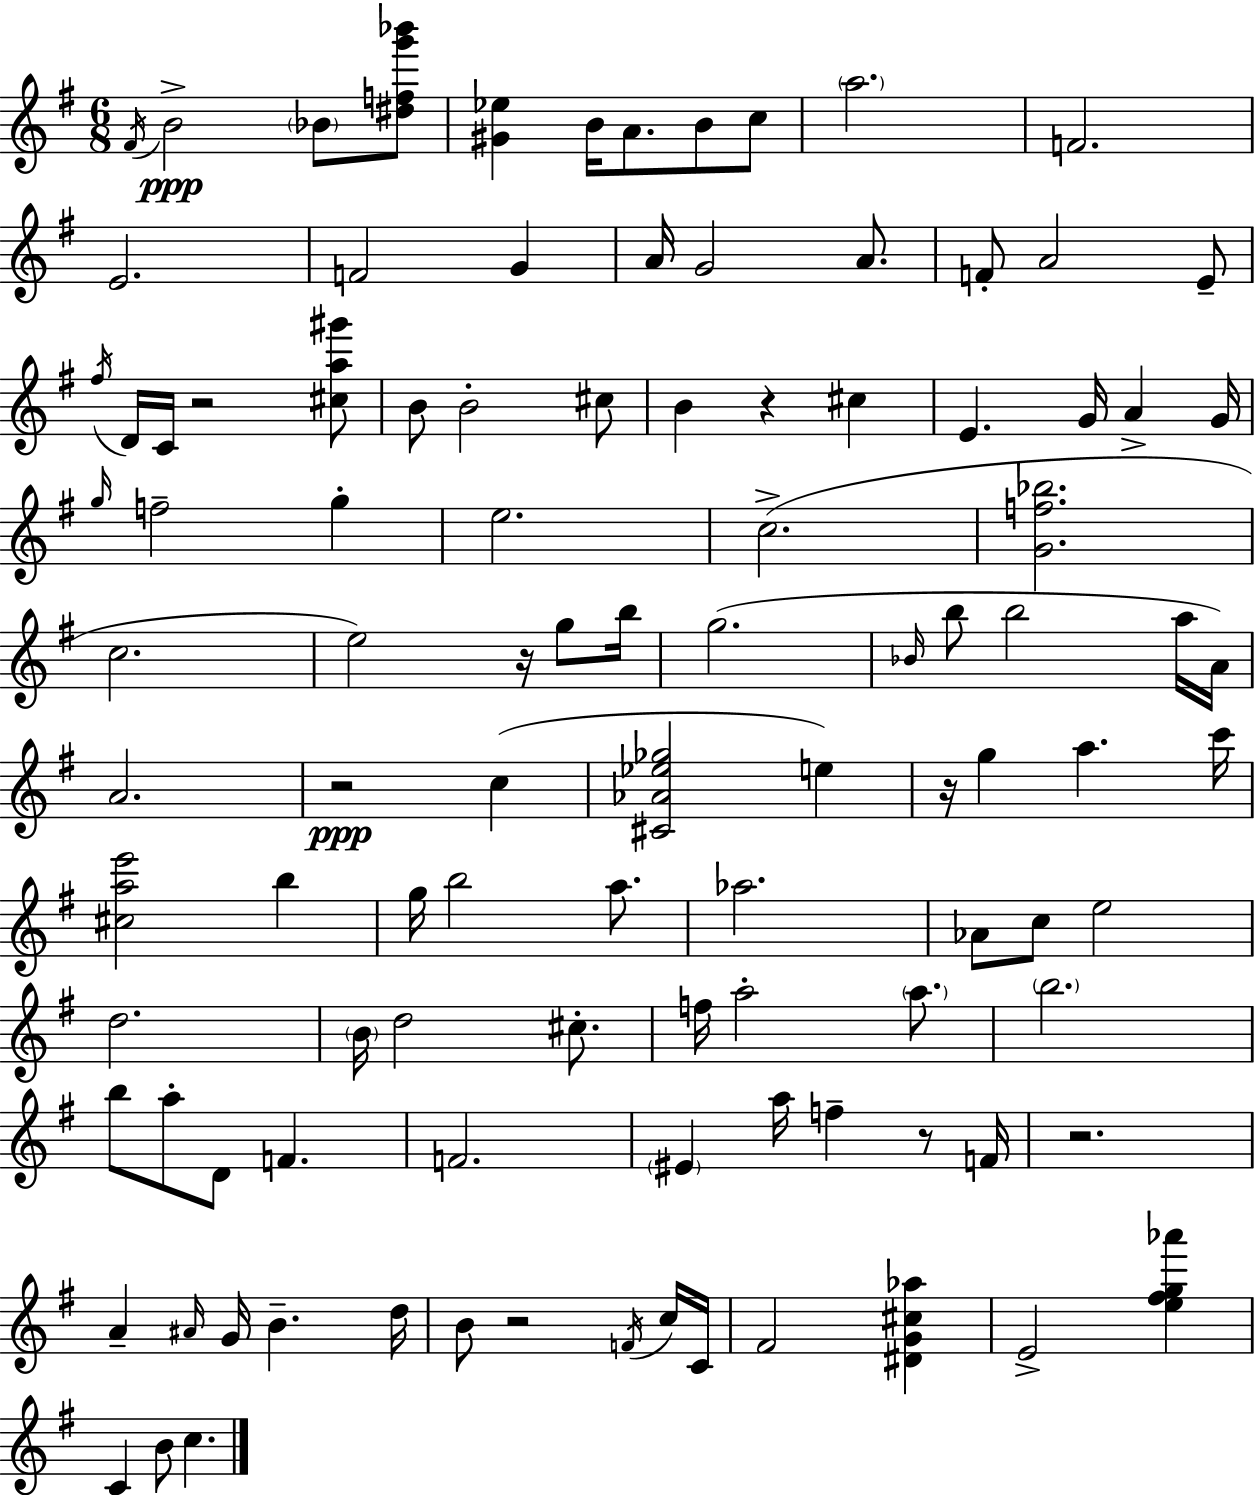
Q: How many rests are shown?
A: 8